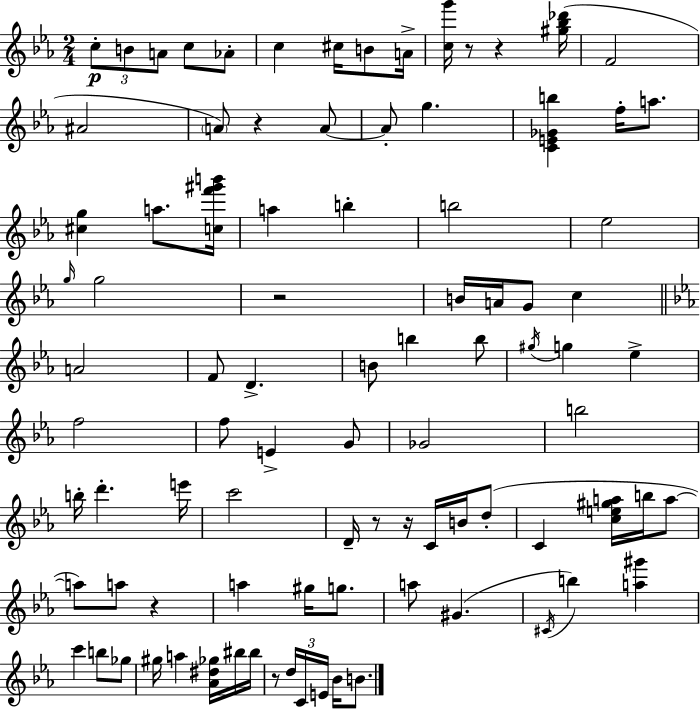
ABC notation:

X:1
T:
M:2/4
L:1/8
K:Cm
(3!p!.c =B =A c ._A | c2 ^c/2 =B !accent!=A/2 | [cg']/2 z z2 ([^gb_d']/2 | F4 |
^A4 | =A) z2 =A- | .=A g3 | [C=E_G=b]2 .f/2 =a3/2 |
[^cg]2 =a3/2 [=cf'^g'=b']/2 | =a2 .=b2 | =b4 | e4 |
{g/2} g4 | z4 | =B/2 =A/2 G c2 ||
K:Eb
=A4 | F !accent!D3 | =B =b2 =b | {/^g/2} =g2 !accent!e2 |
f4 | f !accent!=E2 G | _G4 | =b4 |
.=b/2 .d'3 =e'/2 | c'4 | !tenuto!D/2 z z/2 C/2 =B/2 (.d | C2 [c=e^g=a]/2 =b/2 =a- |
=a) =a z2 | =a2 ^g/2 =g3/2 | =a (^G3 | {/^C/2} =b2) [=a^g']2 |
c'2 =b _g | ^g/2 =a2 [_A^d_g]/2 ^b/2 ^b/2 | z (3d/2 C/2 =E/2 B/2 =B3/2 |]